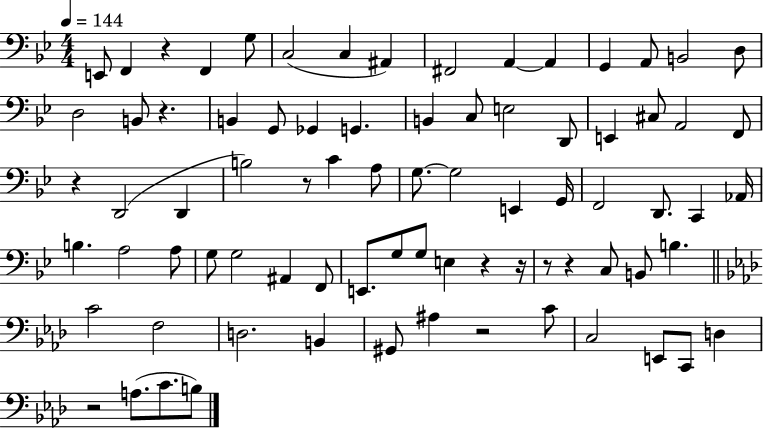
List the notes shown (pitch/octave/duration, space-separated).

E2/e F2/q R/q F2/q G3/e C3/h C3/q A#2/q F#2/h A2/q A2/q G2/q A2/e B2/h D3/e D3/h B2/e R/q. B2/q G2/e Gb2/q G2/q. B2/q C3/e E3/h D2/e E2/q C#3/e A2/h F2/e R/q D2/h D2/q B3/h R/e C4/q A3/e G3/e. G3/h E2/q G2/s F2/h D2/e. C2/q Ab2/s B3/q. A3/h A3/e G3/e G3/h A#2/q F2/e E2/e. G3/e G3/e E3/q R/q R/s R/e R/q C3/e B2/e B3/q. C4/h F3/h D3/h. B2/q G#2/e A#3/q R/h C4/e C3/h E2/e C2/e D3/q R/h A3/e. C4/e. B3/e